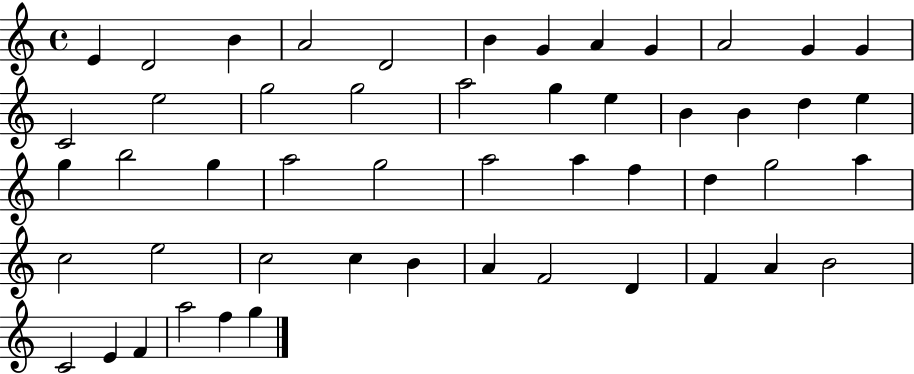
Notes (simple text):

E4/q D4/h B4/q A4/h D4/h B4/q G4/q A4/q G4/q A4/h G4/q G4/q C4/h E5/h G5/h G5/h A5/h G5/q E5/q B4/q B4/q D5/q E5/q G5/q B5/h G5/q A5/h G5/h A5/h A5/q F5/q D5/q G5/h A5/q C5/h E5/h C5/h C5/q B4/q A4/q F4/h D4/q F4/q A4/q B4/h C4/h E4/q F4/q A5/h F5/q G5/q